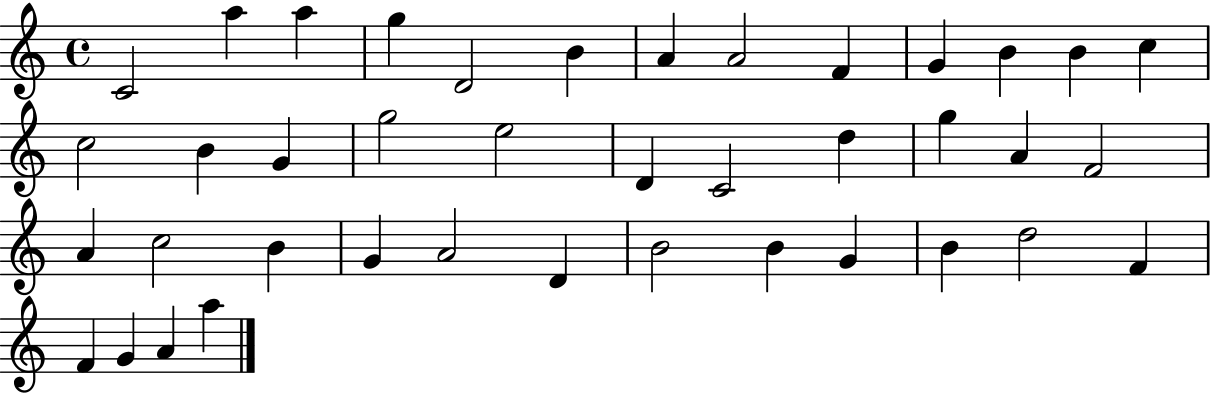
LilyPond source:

{
  \clef treble
  \time 4/4
  \defaultTimeSignature
  \key c \major
  c'2 a''4 a''4 | g''4 d'2 b'4 | a'4 a'2 f'4 | g'4 b'4 b'4 c''4 | \break c''2 b'4 g'4 | g''2 e''2 | d'4 c'2 d''4 | g''4 a'4 f'2 | \break a'4 c''2 b'4 | g'4 a'2 d'4 | b'2 b'4 g'4 | b'4 d''2 f'4 | \break f'4 g'4 a'4 a''4 | \bar "|."
}